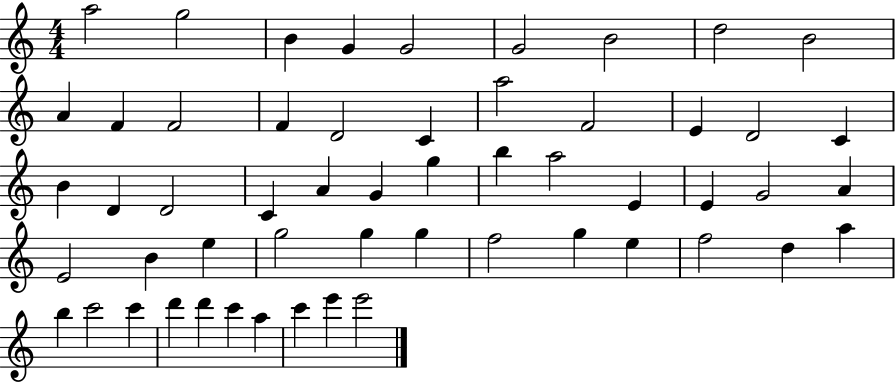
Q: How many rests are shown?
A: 0